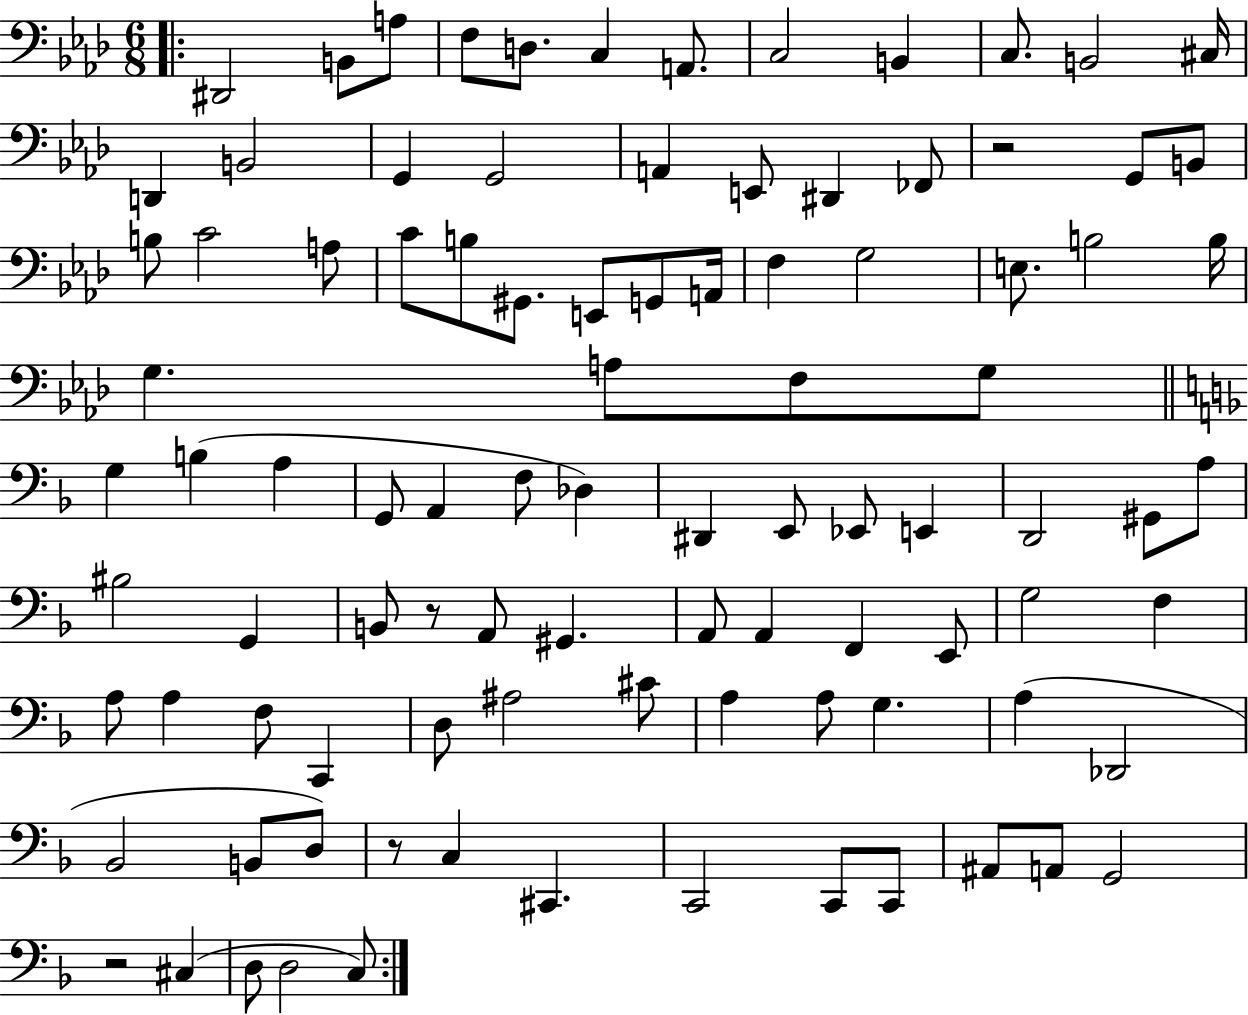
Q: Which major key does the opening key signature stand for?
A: Ab major